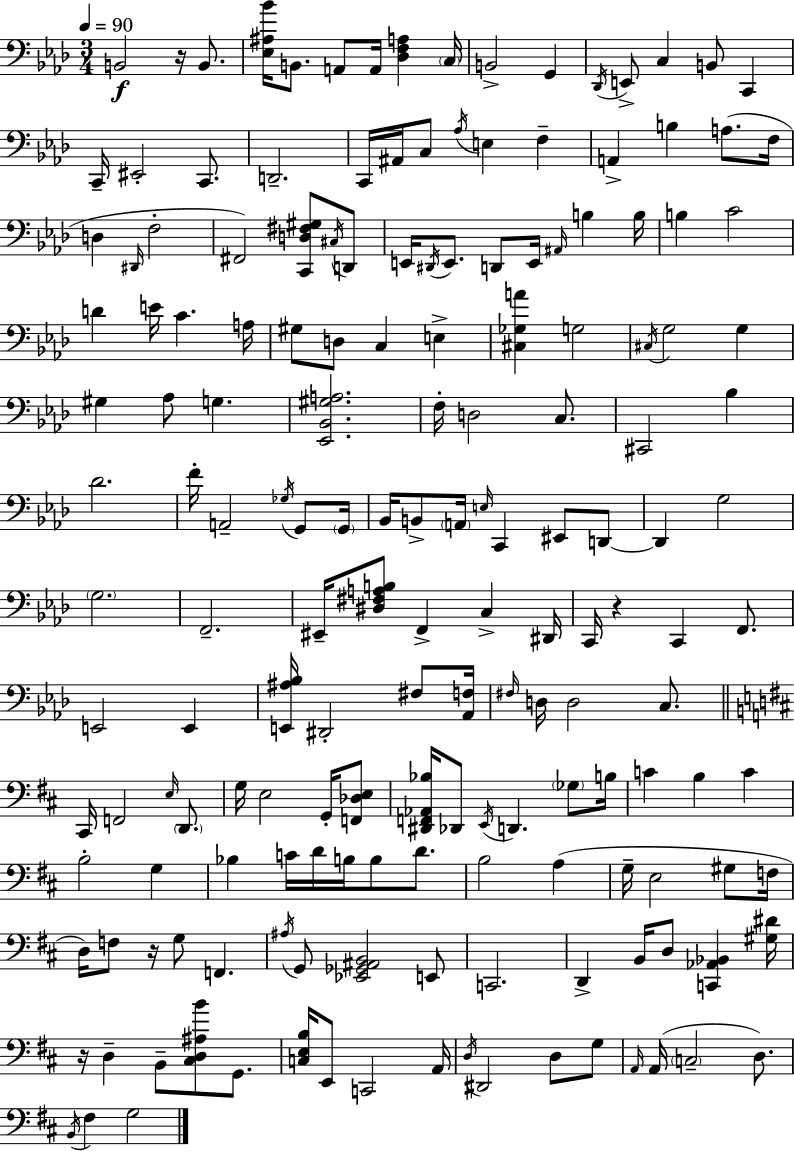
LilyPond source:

{
  \clef bass
  \numericTimeSignature
  \time 3/4
  \key aes \major
  \tempo 4 = 90
  b,2\f r16 b,8. | <ees ais bes'>16 b,8. a,8 a,16 <des f a>4 \parenthesize c16 | b,2-> g,4 | \acciaccatura { des,16 } e,8-> c4 b,8 c,4 | \break c,16-- eis,2-. c,8. | d,2.-- | c,16 ais,16 c8 \acciaccatura { aes16 } e4 f4-- | a,4-> b4 a8.( f16 | \break d4 \grace { dis,16 } f2-. | fis,2) <c, d fis gis>8 \acciaccatura { cis16 } d,8 | e,16 \acciaccatura { dis,16 } e,8. d,8 e,16 \grace { ais,16 } b4 b16 | b4 c'2 | \break d'4 e'16 c'4. a16 | gis8 d8 c4 e4-> | <cis ges a'>4 g2 | \acciaccatura { cis16 } g2 g4 | \break gis4 aes8 g4. | <ees, bes, gis a>2. | f16-. d2 c8. | cis,2 bes4 | \break des'2. | f'16-. a,2-- \acciaccatura { ges16 } g,8 \parenthesize g,16 | bes,16 b,8-> \parenthesize a,16 \grace { e16 } c,4 eis,8 d,8~ | d,4 g2 | \break \parenthesize g2. | f,2.-- | eis,16-- <dis fis a b>8 f,4-> c4-> dis,16 | c,16 r4 c,4 f,8. | \break e,2 e,4 | <e, ais bes>16 dis,2-. fis8 <aes, f>16 | \grace { fis16 } d16 d2 c8. | \bar "||" \break \key d \major cis,16 f,2 \grace { e16 } \parenthesize d,8. | g16 e2 g,16-. <f, des e>8 | <dis, f, aes, bes>16 des,8 \acciaccatura { e,16 } d,4. \parenthesize ges8 b16 | c'4 b4 c'4 | \break b2-. g4 | bes4 c'16 d'16 b16 b8 d'8. | b2 a4( | g16-- e2 gis8 f16 | \break d16) f8 r16 g8 f,4. | \acciaccatura { ais16 } g,8 <ees, ges, ais, b,>2 e,8 | c,2. | d,4-> b,16 d8 <c, aes, bes,>4 <gis dis'>16 | \break r16 d4-- b,8-- <cis d ais b'>8 g,8. | <c e b>16 e,8 c,2 a,16 | \acciaccatura { d16 } dis,2 d8 g8 | \grace { a,16 }( a,16 \parenthesize c2-- d8.) | \break \acciaccatura { b,16 } fis4 g2 | \bar "|."
}